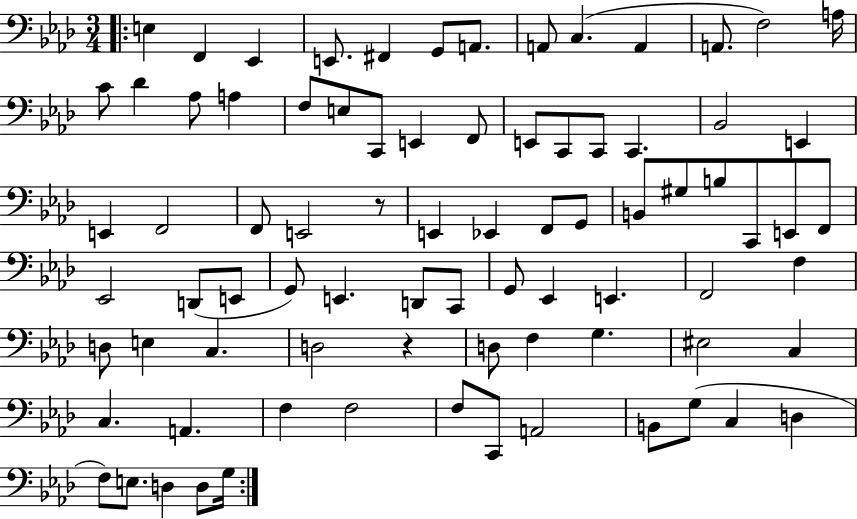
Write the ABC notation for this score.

X:1
T:
M:3/4
L:1/8
K:Ab clef=bass
|: =E,2 F,,2 _E,,2 | =E,,3/2 ^F,,2 G,, =A,,3/2 | =A,, (C,3 =A,,2 | =A,,3/2 F,4) =A,/2 |
C D2 A, =A,2 | F, =E, C,, =E,,2 F,, | =E,, C,, C,, C,,3 | B,,4 =E,,2 |
=E,,2 F,,4 | F,, =E,,4 z | =E,,2 _E,,2 F,, G,, | =B,, ^G, =B, C,, =E,, F,, |
E,,4 (=D,, =E,, | G,,) =E,,3 =D,, C,, | G,, E,,2 =E,,3 | F,,4 F,2 |
=D, =E,2 C,3 | =D,4 z2 | =D, F,2 G,3 | ^E,4 C,2 |
C,3 =A,,3 | F,2 F,4 | F, C,, =A,,4 | =B,, (G, C,2 =D,2 |
F,) =E,3/2 =D,2 =D, G,/2 :|